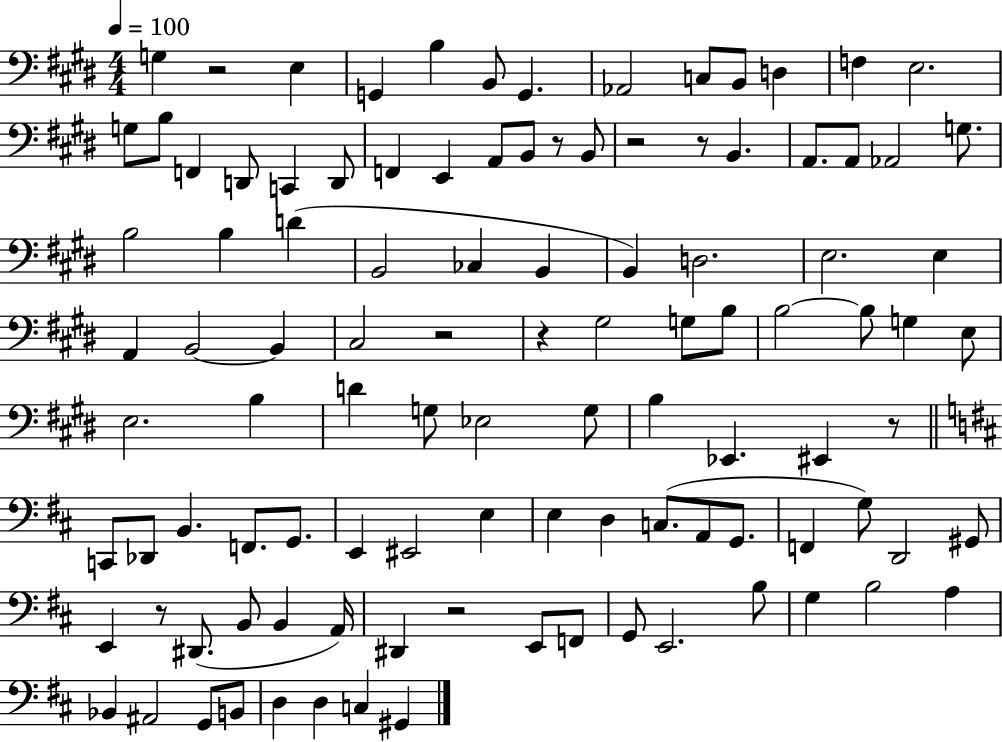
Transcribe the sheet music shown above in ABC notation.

X:1
T:
M:4/4
L:1/8
Q:1/4=100
K:E clef=bass
=G,2 z4 E,2 | =G,,2 B,2 B,, =G,,3 | _A,,4 =C, B,, =D,2 | =F,2 E,6 |
=G, B, =F,,2 =D,, =C,,2 =D,, | =F,,2 E,,2 A,, B,, z B,, | z4 z B,,3 | A,,3/2 A,, _A,,4 =G,3/2 |
B,4 B,2 (=D2 | B,,4 _C,2 B,,2 | B,,2) =D,6 | E,6 E,2 |
A,,2 B,,4- B,,2 | C,4 z4 | z2 G,4 =G, B, | B,4- B, =G,2 E, |
E,6 B,2 | =D2 =G, _E,4 =G, | B,2 _E,,3 ^E,,2 z ||
K:D clef=bass
=C,, _D,, B,,3 =F,,3/2 G,,3/2 | E,,2 ^E,,4 =E,2 | E,2 D,2 (=C,3/2 A,, G,,3/2 | =F,,2 G,) D,,4 ^G,, |
E,,2 z (^D,,3/2 B,, B,,2 A,,/2) | ^D,,2 z4 E,, =F,, | G,, E,,6 B, | G,2 B,4 A,2 |
_B,,2 ^A,,4 G,, =B,, | D,2 D,2 =C,2 ^G,,2 |]